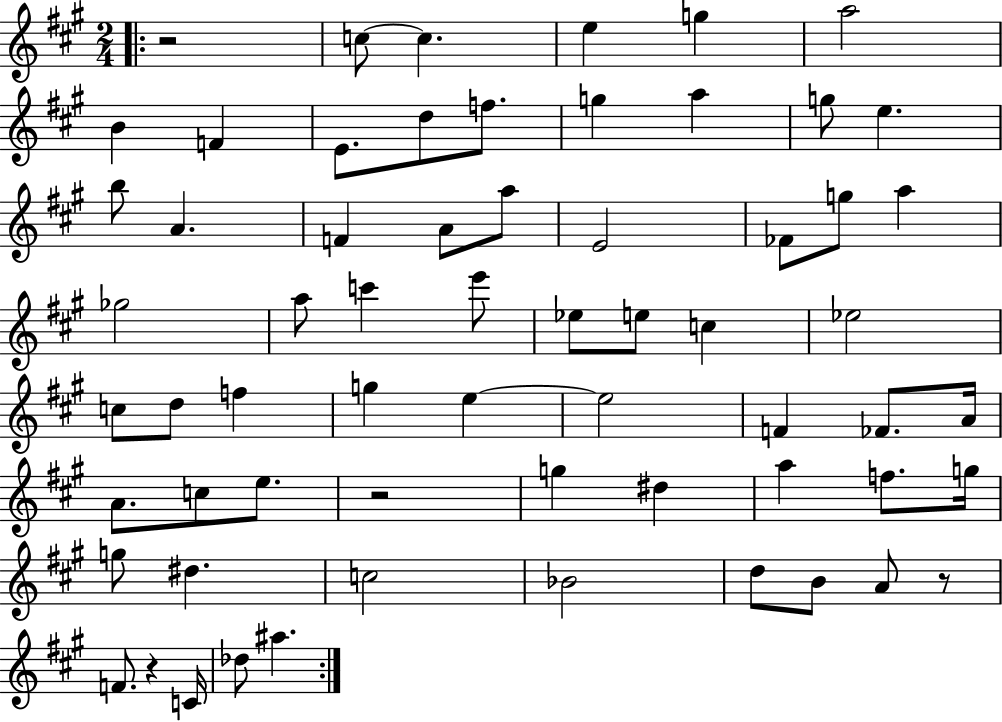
{
  \clef treble
  \numericTimeSignature
  \time 2/4
  \key a \major
  \repeat volta 2 { \bar ".|:" r2 | c''8~ c''4. | e''4 g''4 | a''2 | \break b'4 f'4 | e'8. d''8 f''8. | g''4 a''4 | g''8 e''4. | \break b''8 a'4. | f'4 a'8 a''8 | e'2 | fes'8 g''8 a''4 | \break ges''2 | a''8 c'''4 e'''8 | ees''8 e''8 c''4 | ees''2 | \break c''8 d''8 f''4 | g''4 e''4~ | e''2 | f'4 fes'8. a'16 | \break a'8. c''8 e''8. | r2 | g''4 dis''4 | a''4 f''8. g''16 | \break g''8 dis''4. | c''2 | bes'2 | d''8 b'8 a'8 r8 | \break f'8. r4 c'16 | des''8 ais''4. | }
}